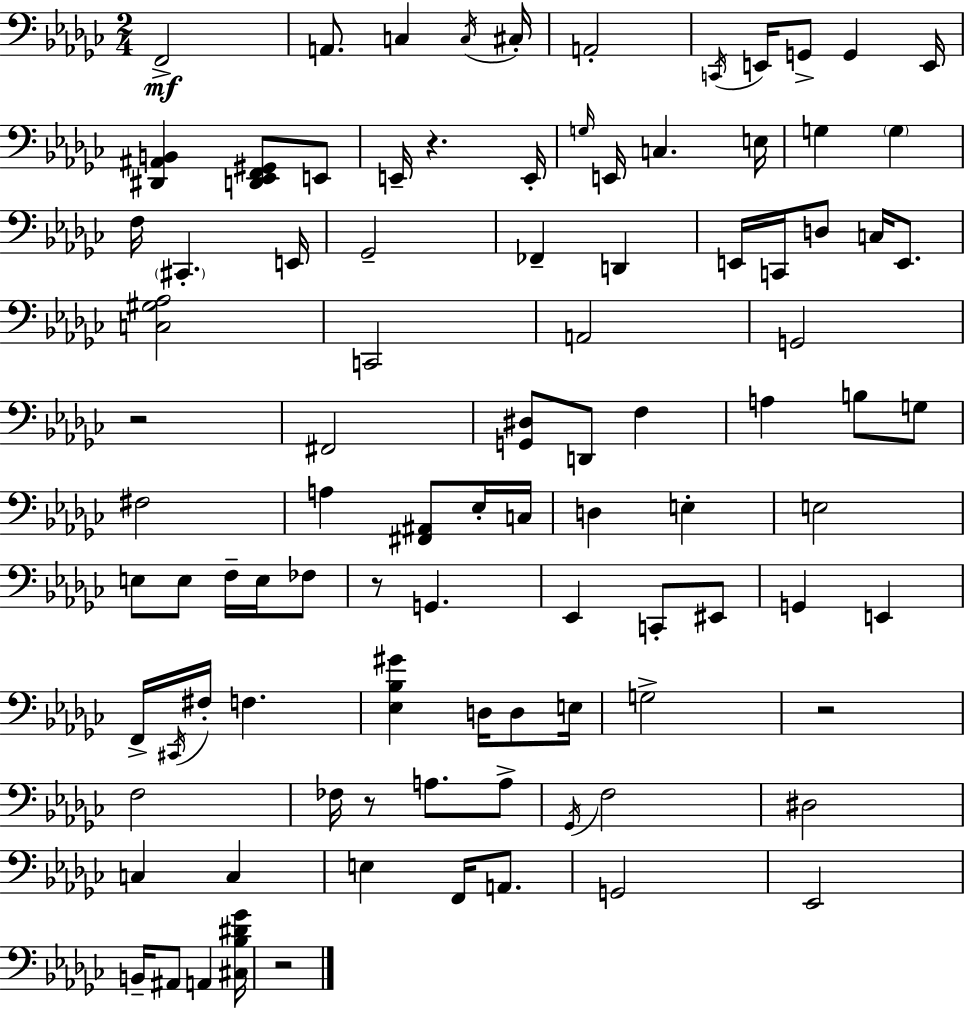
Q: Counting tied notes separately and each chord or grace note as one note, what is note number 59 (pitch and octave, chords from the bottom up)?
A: Eb2